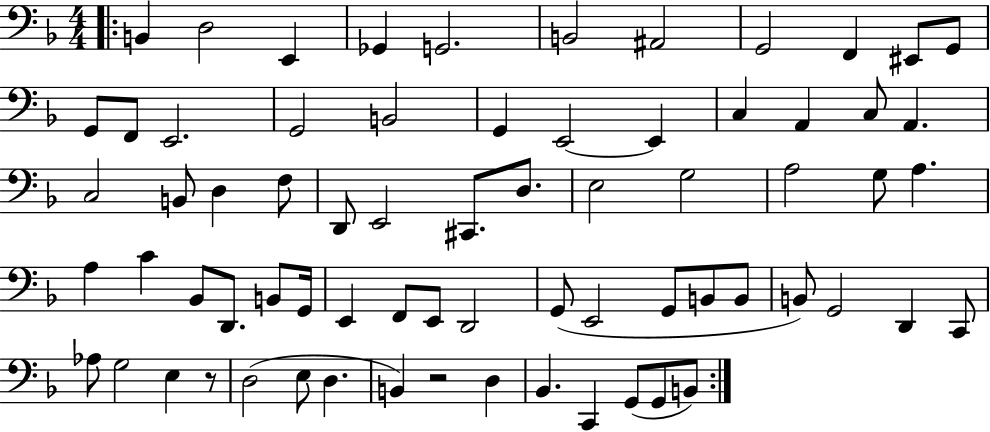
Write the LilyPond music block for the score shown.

{
  \clef bass
  \numericTimeSignature
  \time 4/4
  \key f \major
  \repeat volta 2 { \bar ".|:" b,4 d2 e,4 | ges,4 g,2. | b,2 ais,2 | g,2 f,4 eis,8 g,8 | \break g,8 f,8 e,2. | g,2 b,2 | g,4 e,2~ e,4 | c4 a,4 c8 a,4. | \break c2 b,8 d4 f8 | d,8 e,2 cis,8. d8. | e2 g2 | a2 g8 a4. | \break a4 c'4 bes,8 d,8. b,8 g,16 | e,4 f,8 e,8 d,2 | g,8( e,2 g,8 b,8 b,8 | b,8) g,2 d,4 c,8 | \break aes8 g2 e4 r8 | d2( e8 d4. | b,4) r2 d4 | bes,4. c,4 g,8( g,8 b,8) | \break }
}